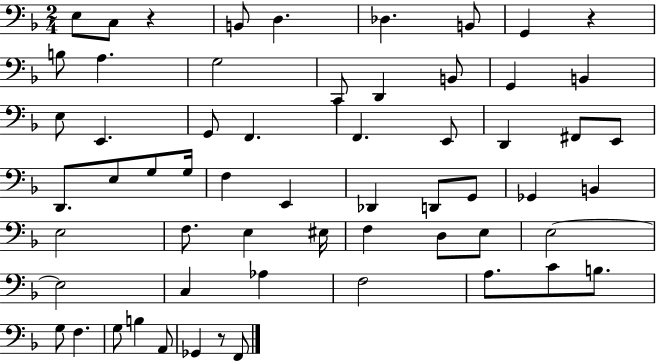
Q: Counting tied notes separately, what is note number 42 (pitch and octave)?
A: E3